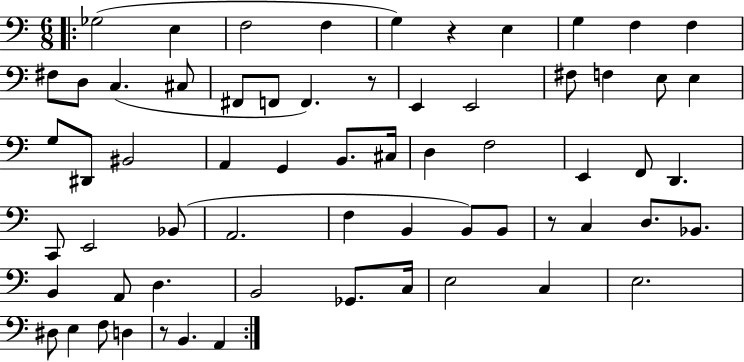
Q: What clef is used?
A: bass